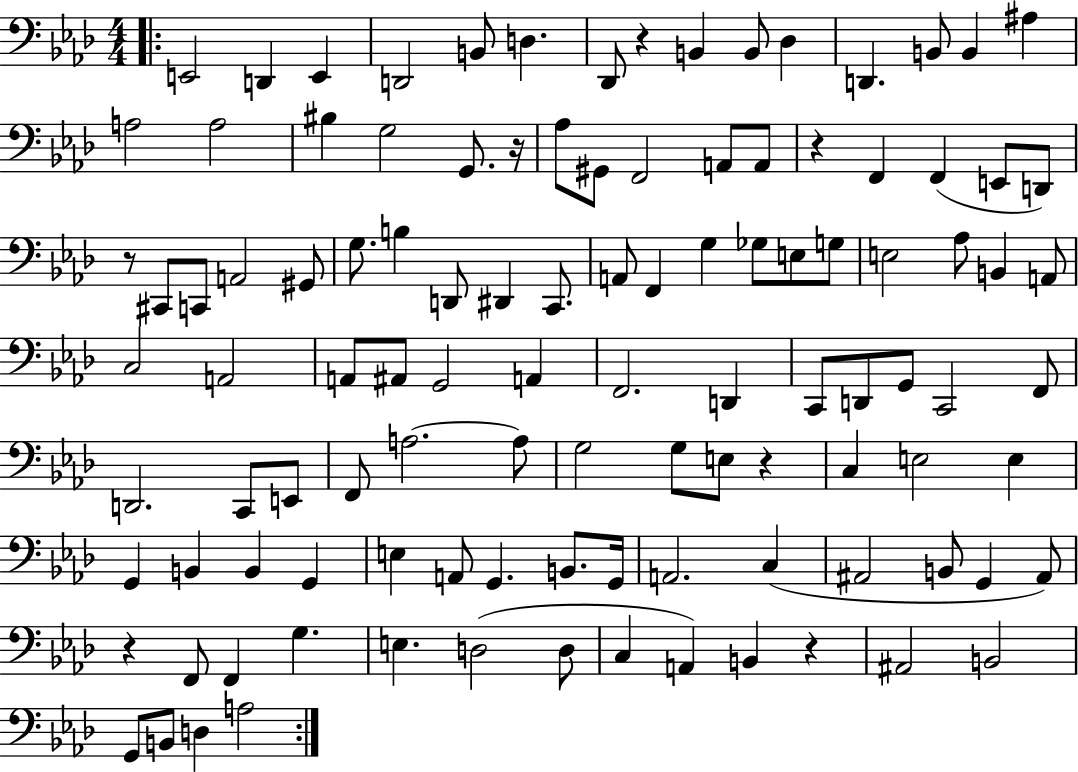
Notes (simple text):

E2/h D2/q E2/q D2/h B2/e D3/q. Db2/e R/q B2/q B2/e Db3/q D2/q. B2/e B2/q A#3/q A3/h A3/h B#3/q G3/h G2/e. R/s Ab3/e G#2/e F2/h A2/e A2/e R/q F2/q F2/q E2/e D2/e R/e C#2/e C2/e A2/h G#2/e G3/e. B3/q D2/e D#2/q C2/e. A2/e F2/q G3/q Gb3/e E3/e G3/e E3/h Ab3/e B2/q A2/e C3/h A2/h A2/e A#2/e G2/h A2/q F2/h. D2/q C2/e D2/e G2/e C2/h F2/e D2/h. C2/e E2/e F2/e A3/h. A3/e G3/h G3/e E3/e R/q C3/q E3/h E3/q G2/q B2/q B2/q G2/q E3/q A2/e G2/q. B2/e. G2/s A2/h. C3/q A#2/h B2/e G2/q A#2/e R/q F2/e F2/q G3/q. E3/q. D3/h D3/e C3/q A2/q B2/q R/q A#2/h B2/h G2/e B2/e D3/q A3/h